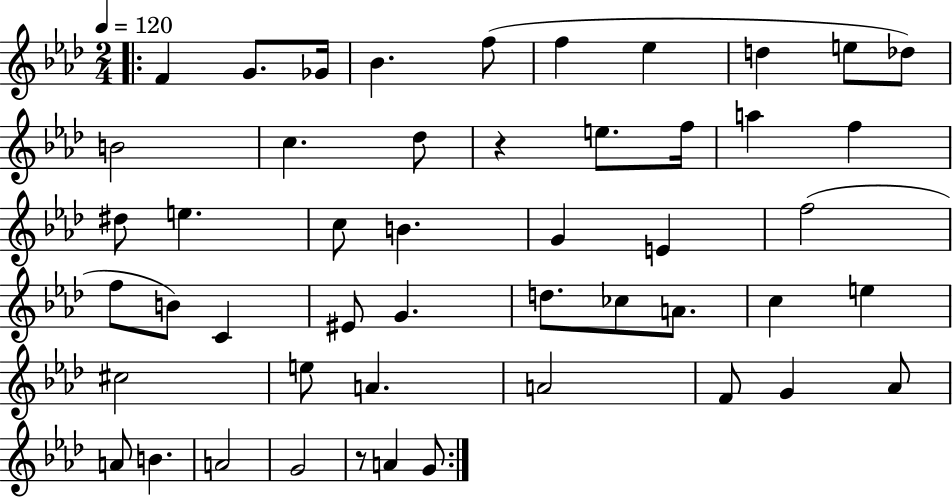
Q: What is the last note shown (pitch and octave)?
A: G4